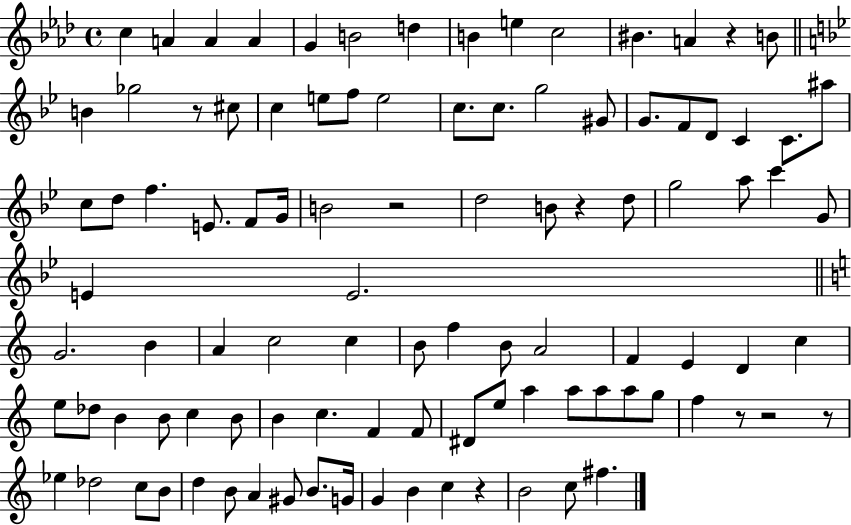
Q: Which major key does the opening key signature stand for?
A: Ab major